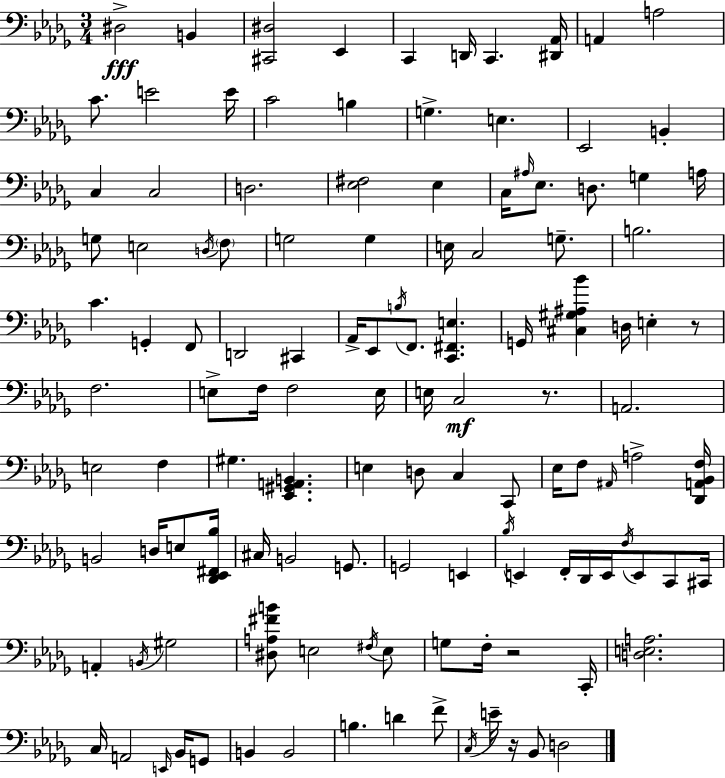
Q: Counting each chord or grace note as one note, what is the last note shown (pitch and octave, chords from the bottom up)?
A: D3